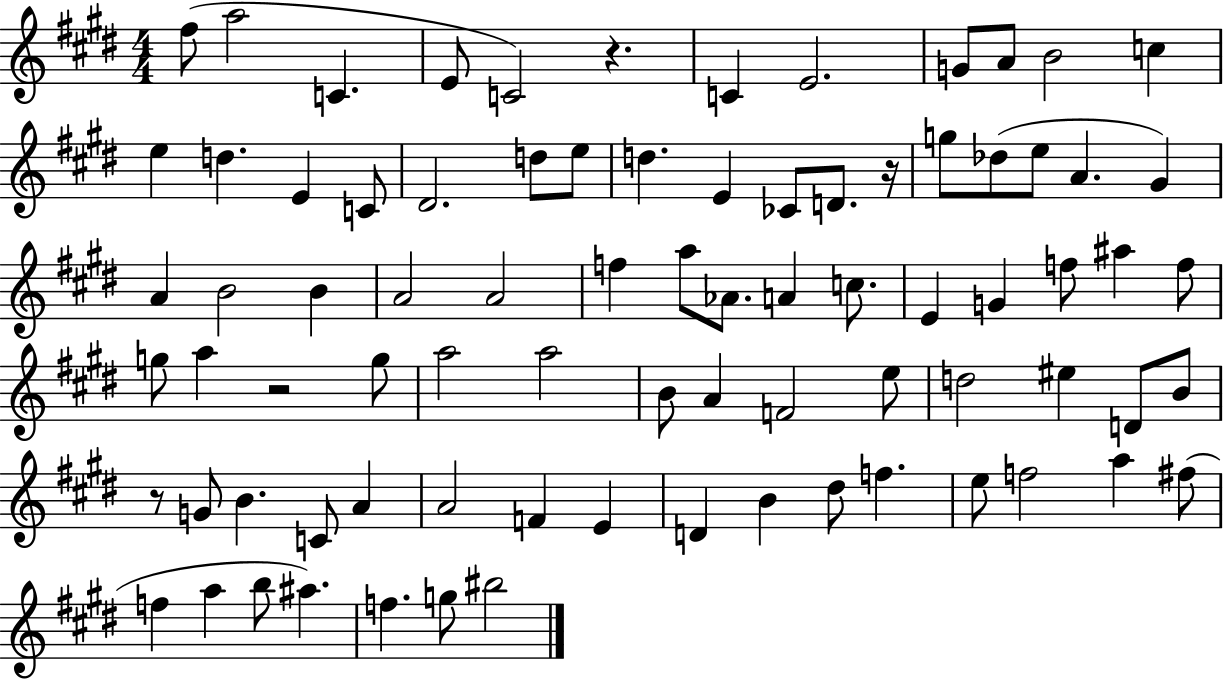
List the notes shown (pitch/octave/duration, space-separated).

F#5/e A5/h C4/q. E4/e C4/h R/q. C4/q E4/h. G4/e A4/e B4/h C5/q E5/q D5/q. E4/q C4/e D#4/h. D5/e E5/e D5/q. E4/q Cb4/e D4/e. R/s G5/e Db5/e E5/e A4/q. G#4/q A4/q B4/h B4/q A4/h A4/h F5/q A5/e Ab4/e. A4/q C5/e. E4/q G4/q F5/e A#5/q F5/e G5/e A5/q R/h G5/e A5/h A5/h B4/e A4/q F4/h E5/e D5/h E#5/q D4/e B4/e R/e G4/e B4/q. C4/e A4/q A4/h F4/q E4/q D4/q B4/q D#5/e F5/q. E5/e F5/h A5/q F#5/e F5/q A5/q B5/e A#5/q. F5/q. G5/e B#5/h